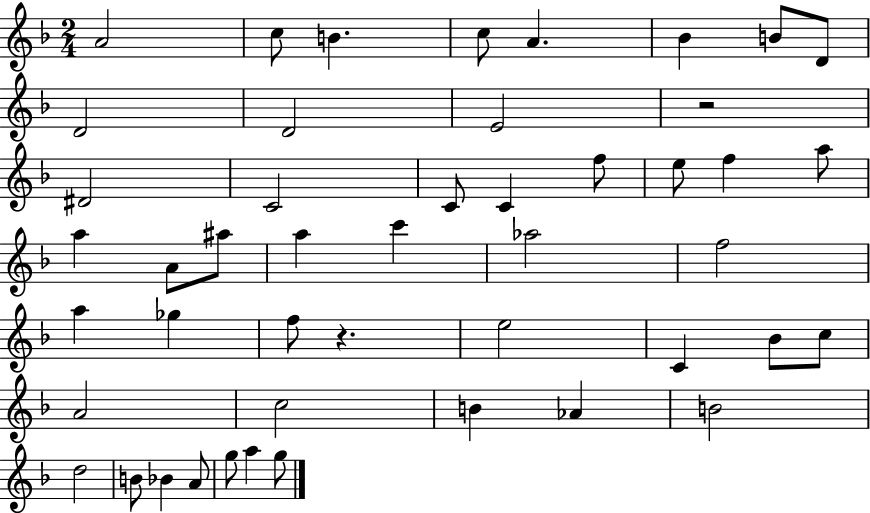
X:1
T:
M:2/4
L:1/8
K:F
A4 | c =B3 | c A3 | B2 =B D |
D4 | D4 | E4 | z4 |
^D4 | C4 | C C2 f | e f2 a |
a2 A ^a | a2 c'2 | _a4 | f4 |
a2 _g2 | f z3 | e4 | C2 B c |
A4 | c4 | =B2 _A2 | =B4 |
d4 | =B _B2 A | g a2 g |]